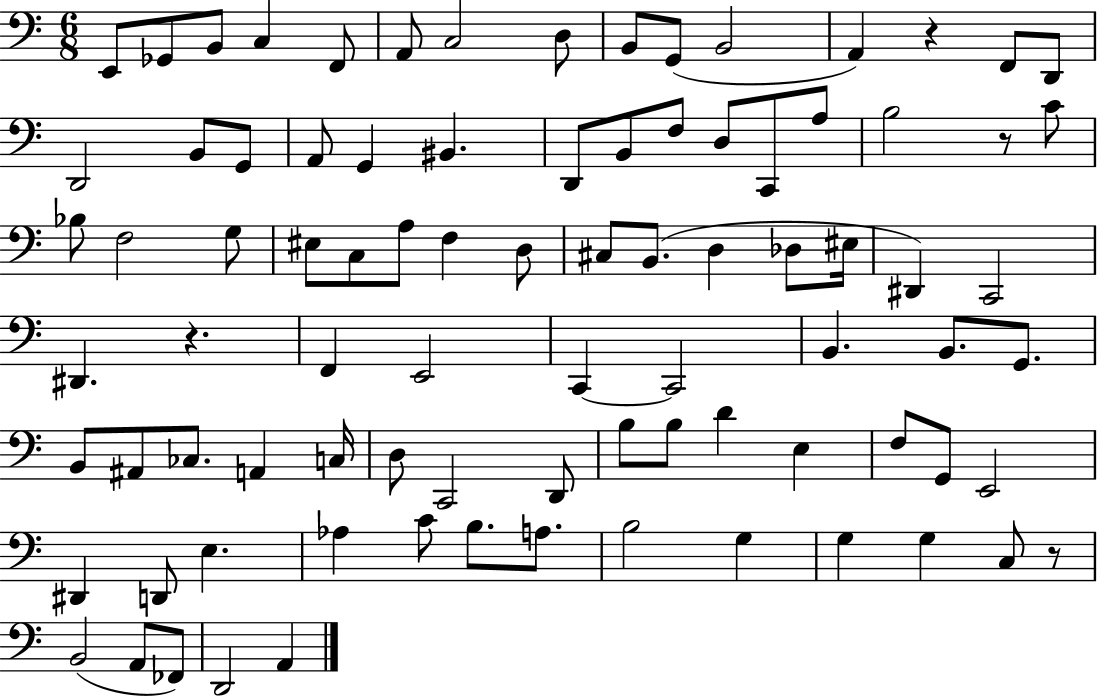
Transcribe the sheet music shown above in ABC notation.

X:1
T:
M:6/8
L:1/8
K:C clef=bass
E,, _G,, B,, C,2 F,, | A,, C,4 D, | B,, (G,, B,,4 | A,,2) z2 F,, D,, |
D,,4 B,, G,, | A,, G,,2 ^B,,3 | D,, B,, F, D, C,, A, | B,4 z C |
_B, F,4 G, | ^E, C, A, F,2 D, | ^C, (B,,3/2 D,2 _D, ^E,/2 | ^D,,2) C,,4 |
^D,,3 z3 | F,,2 E,,4 | C,,2- C,,4 | B,,3 B,,3/2 G,,3/2 |
B,, ^A,, _C,3/2 =A,,2 =C,/2 | D, C,,4 D,, | B, B, D2 E,2 | F, G,, E,,4 |
^D,,2 =D,, E,3 | _A,2 C B,3/2 =A,3/2 | B,4 G,2 | G,2 G,2 C, z |
(B,,4 A,, _F,,) | D,,4 A,,2 |]